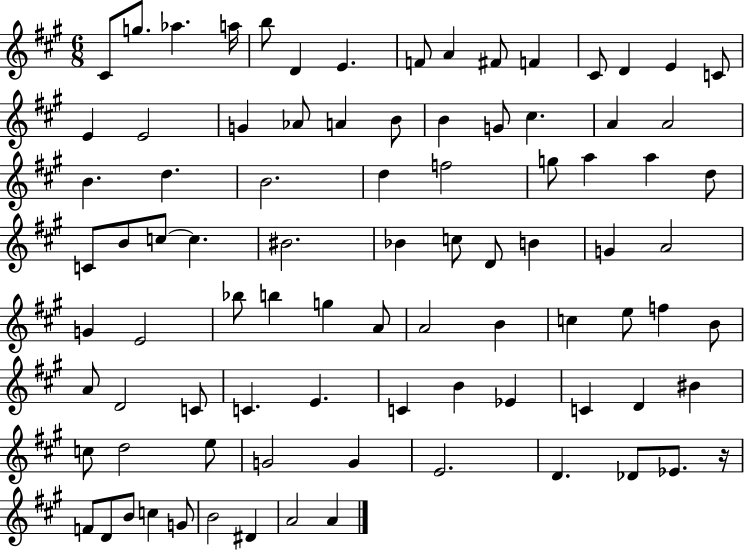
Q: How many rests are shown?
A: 1